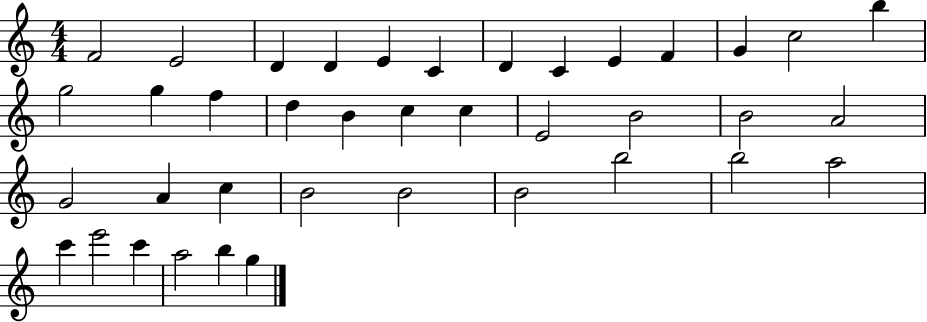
X:1
T:
M:4/4
L:1/8
K:C
F4 E4 | D2 D2 E2 C2 | D2 C2 E2 F2 | G2 c4 b2 |
g4 g2 f2 | d2 B2 c2 c2 | E4 B4 | B4 A4 |
G4 A2 c2 | B4 B4 | B4 b4 | b4 a4 |
c'2 e'4 c'2 | a4 b2 g2 |]